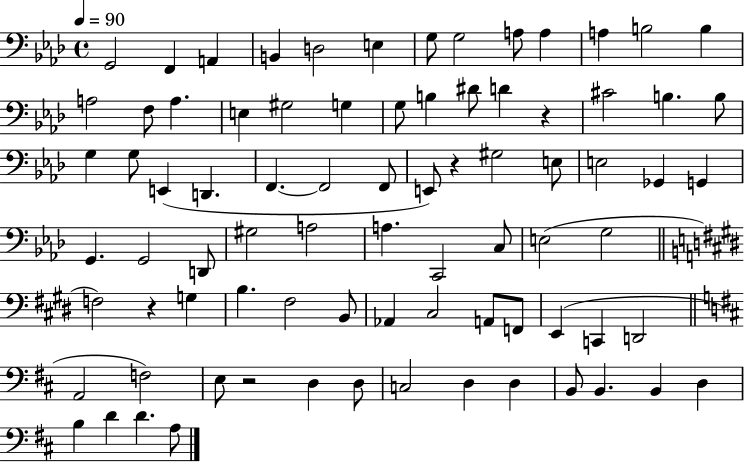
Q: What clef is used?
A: bass